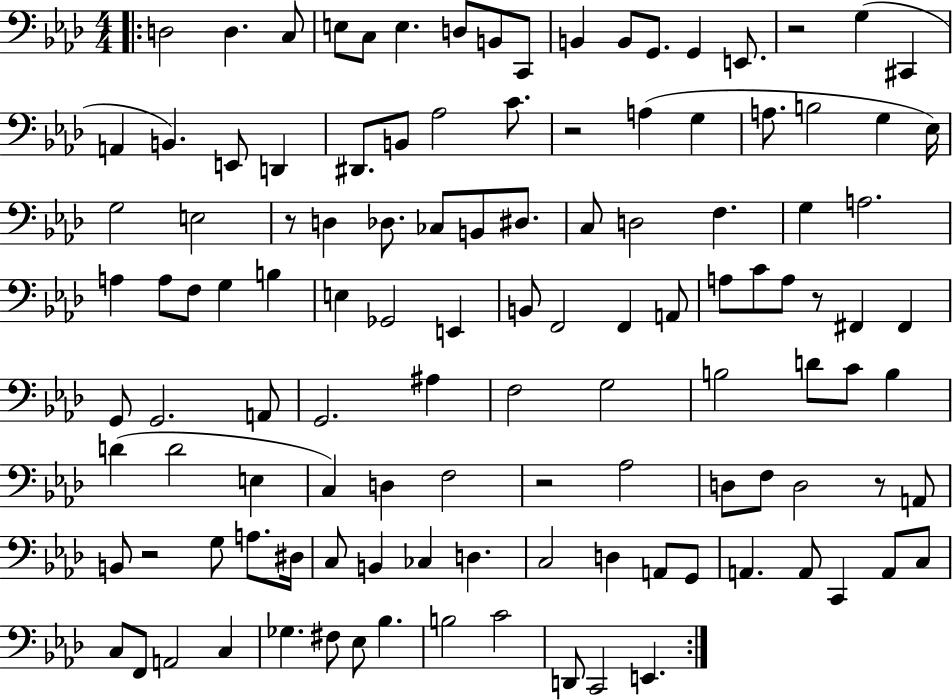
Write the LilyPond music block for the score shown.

{
  \clef bass
  \numericTimeSignature
  \time 4/4
  \key aes \major
  \repeat volta 2 { \bar ".|:" d2 d4. c8 | e8 c8 e4. d8 b,8 c,8 | b,4 b,8 g,8. g,4 e,8. | r2 g4( cis,4 | \break a,4 b,4.) e,8 d,4 | dis,8. b,8 aes2 c'8. | r2 a4( g4 | a8. b2 g4 ees16) | \break g2 e2 | r8 d4 des8. ces8 b,8 dis8. | c8 d2 f4. | g4 a2. | \break a4 a8 f8 g4 b4 | e4 ges,2 e,4 | b,8 f,2 f,4 a,8 | a8 c'8 a8 r8 fis,4 fis,4 | \break g,8 g,2. a,8 | g,2. ais4 | f2 g2 | b2 d'8 c'8 b4 | \break d'4( d'2 e4 | c4) d4 f2 | r2 aes2 | d8 f8 d2 r8 a,8 | \break b,8 r2 g8 a8. dis16 | c8 b,4 ces4 d4. | c2 d4 a,8 g,8 | a,4. a,8 c,4 a,8 c8 | \break c8 f,8 a,2 c4 | ges4. fis8 ees8 bes4. | b2 c'2 | d,8 c,2 e,4. | \break }
}